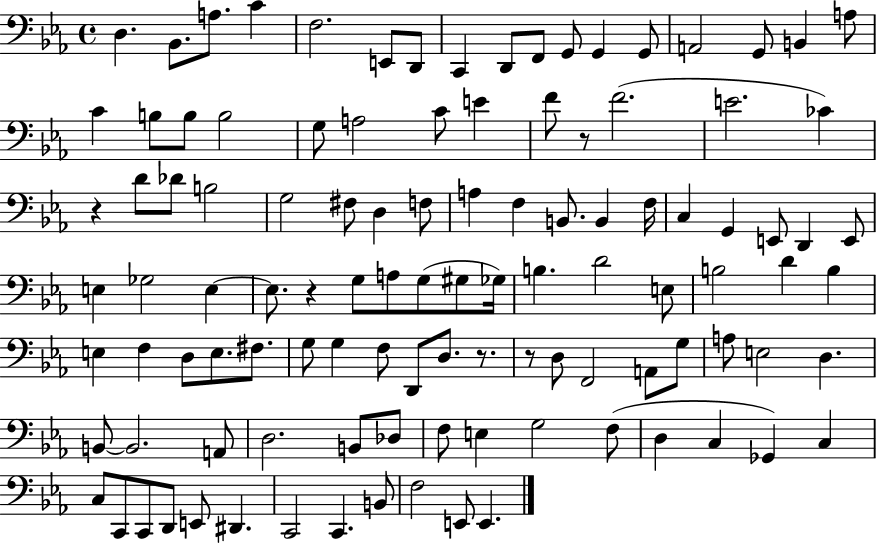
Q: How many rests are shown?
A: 5